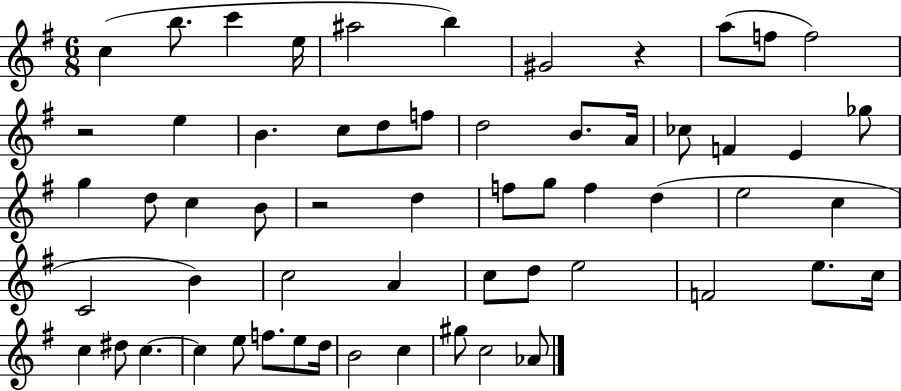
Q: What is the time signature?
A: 6/8